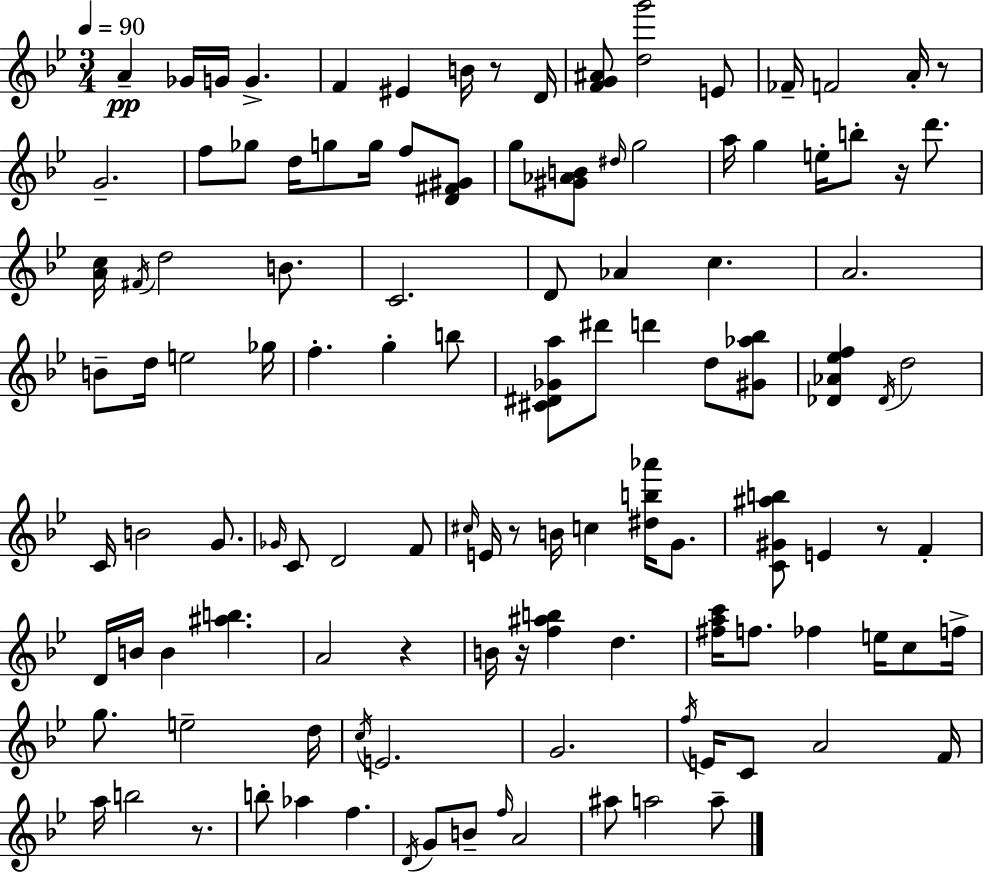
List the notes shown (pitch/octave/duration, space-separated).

A4/q Gb4/s G4/s G4/q. F4/q E#4/q B4/s R/e D4/s [F4,G4,A#4]/e [D5,G6]/h E4/e Fb4/s F4/h A4/s R/e G4/h. F5/e Gb5/e D5/s G5/e G5/s F5/e [D4,F#4,G#4]/e G5/e [G#4,Ab4,B4]/e {D#5/s} G5/h A5/s G5/q E5/s B5/e R/s D6/e. [A4,C5]/s {F#4/s} D5/h B4/e. C4/h. D4/e Ab4/q C5/q. A4/h. B4/e D5/s E5/h Gb5/s F5/q. G5/q B5/e [C#4,D#4,Gb4,A5]/e D#6/e D6/q D5/e [G#4,Ab5,Bb5]/e [Db4,Ab4,Eb5,F5]/q {Db4/s} D5/h C4/s B4/h G4/e. {Gb4/s} C4/e D4/h F4/e {C#5/s} E4/s R/e B4/s C5/q [D#5,B5,Ab6]/s G4/e. [C4,G#4,A#5,B5]/e E4/q R/e F4/q D4/s B4/s B4/q [A#5,B5]/q. A4/h R/q B4/s R/s [F5,A#5,B5]/q D5/q. [F#5,A5,C6]/s F5/e. Fb5/q E5/s C5/e F5/s G5/e. E5/h D5/s {C5/s} E4/h. G4/h. {F5/s} E4/s C4/e A4/h F4/s A5/s B5/h R/e. B5/e Ab5/q F5/q. {D4/s} G4/e B4/e {F5/s} A4/h A#5/e A5/h A5/e